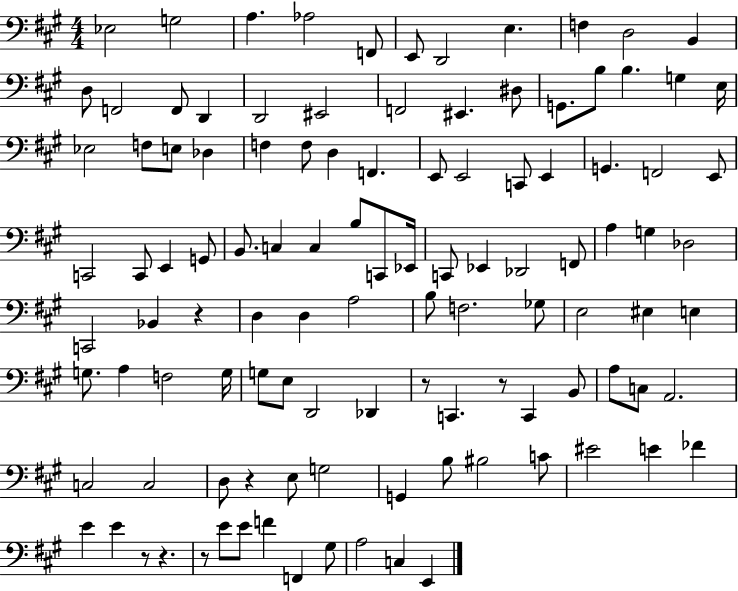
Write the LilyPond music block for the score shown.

{
  \clef bass
  \numericTimeSignature
  \time 4/4
  \key a \major
  ees2 g2 | a4. aes2 f,8 | e,8 d,2 e4. | f4 d2 b,4 | \break d8 f,2 f,8 d,4 | d,2 eis,2 | f,2 eis,4. dis8 | g,8. b8 b4. g4 e16 | \break ees2 f8 e8 des4 | f4 f8 d4 f,4. | e,8 e,2 c,8 e,4 | g,4. f,2 e,8 | \break c,2 c,8 e,4 g,8 | b,8. c4 c4 b8 c,8 ees,16 | c,8 ees,4 des,2 f,8 | a4 g4 des2 | \break c,2 bes,4 r4 | d4 d4 a2 | b8 f2. ges8 | e2 eis4 e4 | \break g8. a4 f2 g16 | g8 e8 d,2 des,4 | r8 c,4. r8 c,4 b,8 | a8 c8 a,2. | \break c2 c2 | d8 r4 e8 g2 | g,4 b8 bis2 c'8 | eis'2 e'4 fes'4 | \break e'4 e'4 r8 r4. | r8 e'8 e'8 f'4 f,4 gis8 | a2 c4 e,4 | \bar "|."
}